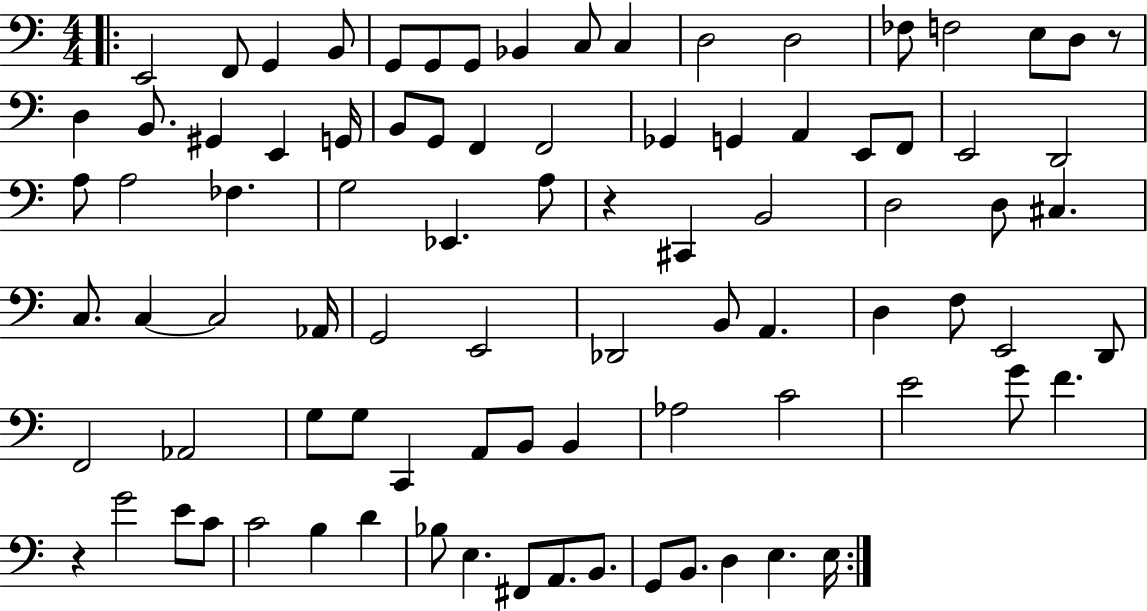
{
  \clef bass
  \numericTimeSignature
  \time 4/4
  \key c \major
  \repeat volta 2 { \bar ".|:" e,2 f,8 g,4 b,8 | g,8 g,8 g,8 bes,4 c8 c4 | d2 d2 | fes8 f2 e8 d8 r8 | \break d4 b,8. gis,4 e,4 g,16 | b,8 g,8 f,4 f,2 | ges,4 g,4 a,4 e,8 f,8 | e,2 d,2 | \break a8 a2 fes4. | g2 ees,4. a8 | r4 cis,4 b,2 | d2 d8 cis4. | \break c8. c4~ c2 aes,16 | g,2 e,2 | des,2 b,8 a,4. | d4 f8 e,2 d,8 | \break f,2 aes,2 | g8 g8 c,4 a,8 b,8 b,4 | aes2 c'2 | e'2 g'8 f'4. | \break r4 g'2 e'8 c'8 | c'2 b4 d'4 | bes8 e4. fis,8 a,8. b,8. | g,8 b,8. d4 e4. e16 | \break }
}